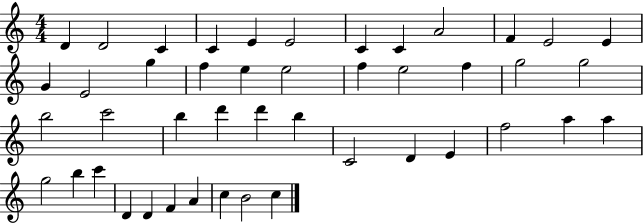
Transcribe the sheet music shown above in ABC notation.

X:1
T:
M:4/4
L:1/8
K:C
D2 D4 C2 | C2 E2 E4 | C2 C2 A4 | F2 E4 E2 |
G2 E4 g2 | f2 e2 e4 | f2 e4 f2 | g4 g4 |
b4 c'4 | b2 d'2 d'2 b2 | C4 D2 E2 | f4 a2 a2 |
g4 b2 c'2 | D2 D2 F2 A2 | c2 B4 c2 |]